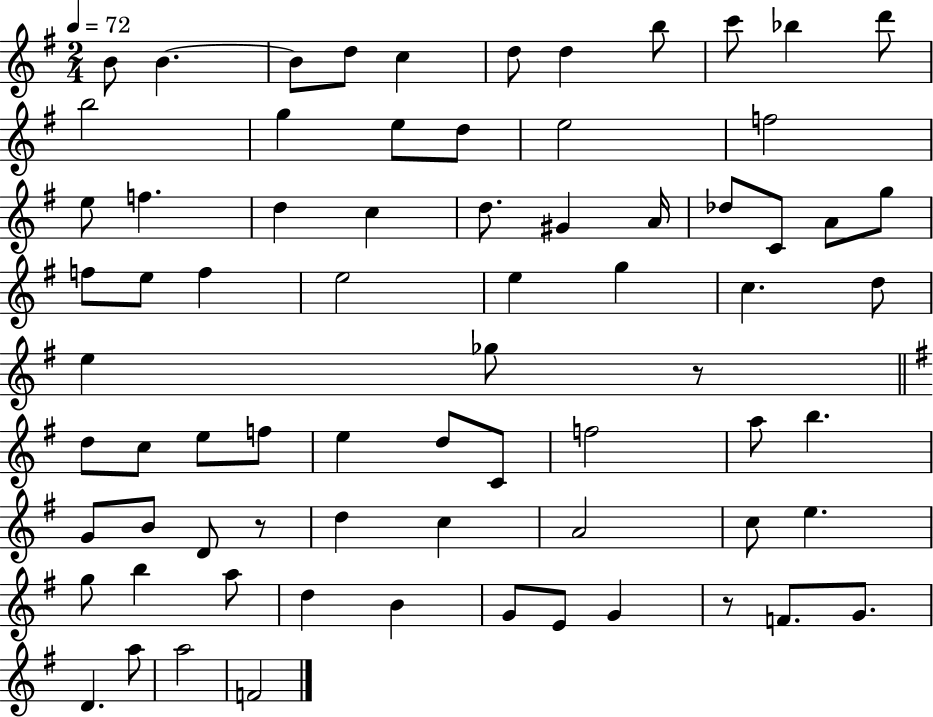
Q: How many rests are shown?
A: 3